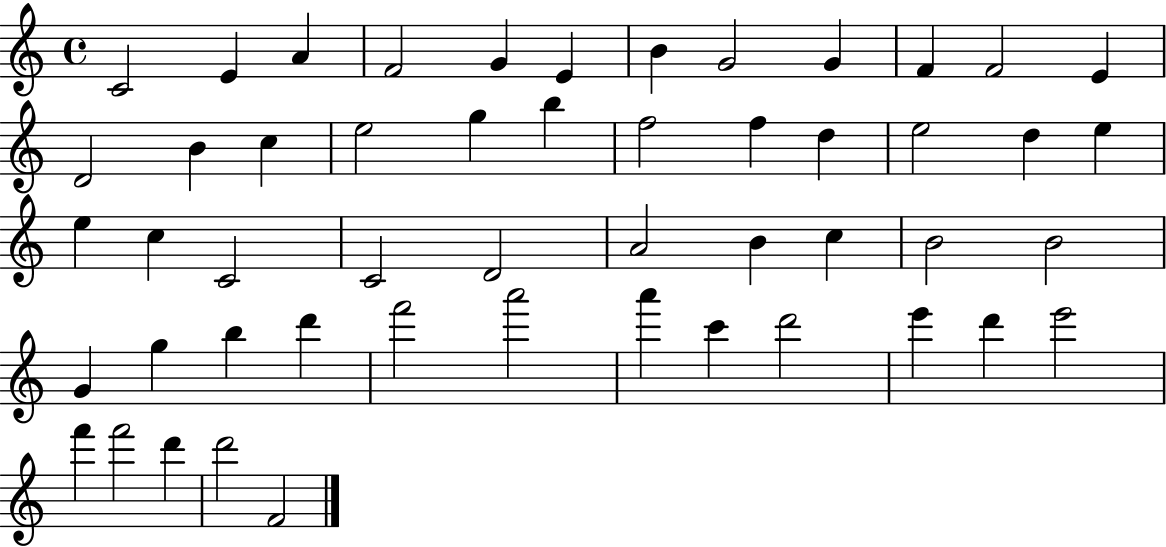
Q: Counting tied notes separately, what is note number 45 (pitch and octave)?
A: D6